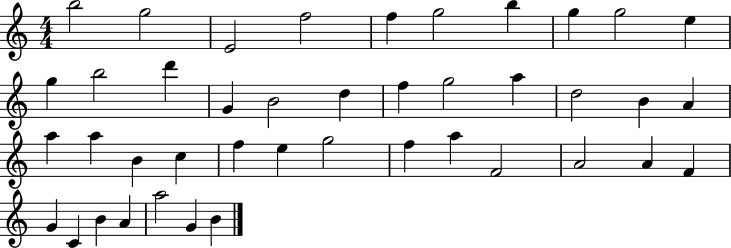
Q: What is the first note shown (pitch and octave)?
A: B5